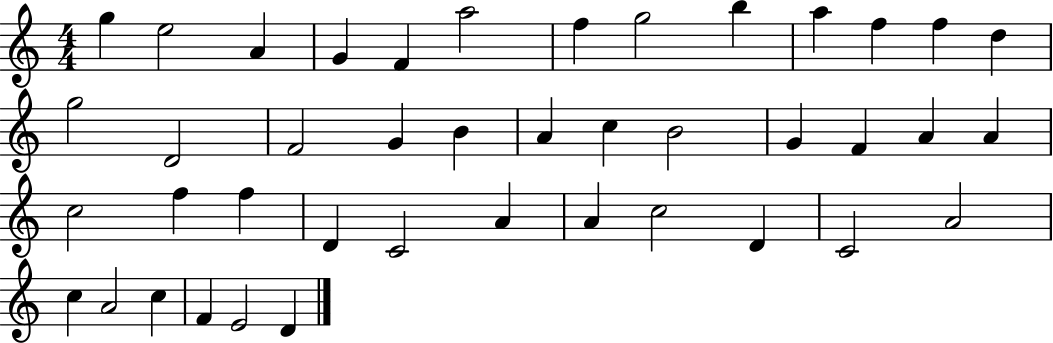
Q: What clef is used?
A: treble